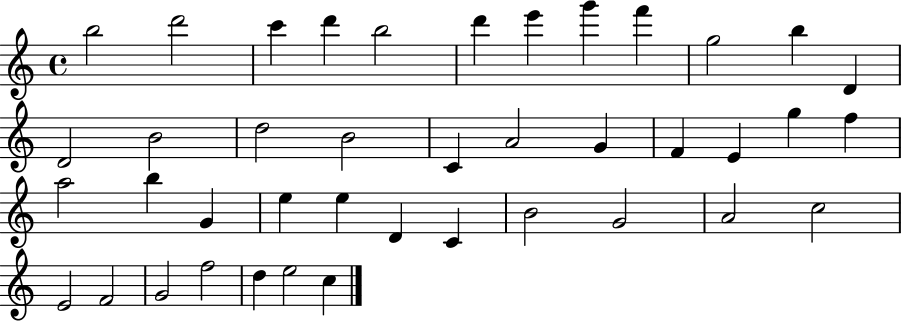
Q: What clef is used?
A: treble